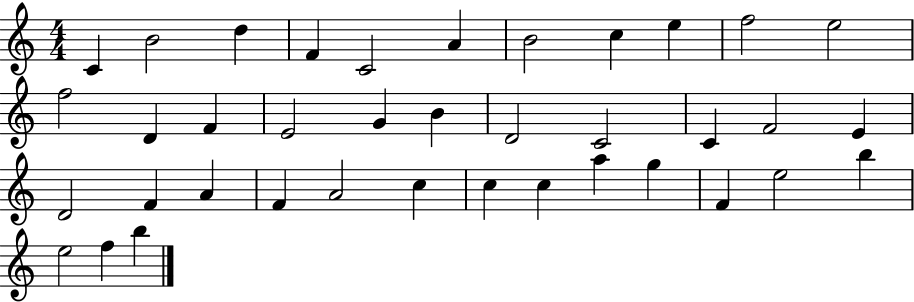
{
  \clef treble
  \numericTimeSignature
  \time 4/4
  \key c \major
  c'4 b'2 d''4 | f'4 c'2 a'4 | b'2 c''4 e''4 | f''2 e''2 | \break f''2 d'4 f'4 | e'2 g'4 b'4 | d'2 c'2 | c'4 f'2 e'4 | \break d'2 f'4 a'4 | f'4 a'2 c''4 | c''4 c''4 a''4 g''4 | f'4 e''2 b''4 | \break e''2 f''4 b''4 | \bar "|."
}